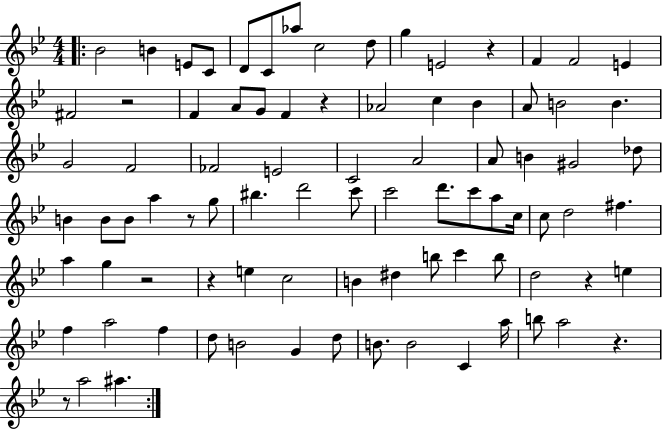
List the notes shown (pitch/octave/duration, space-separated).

Bb4/h B4/q E4/e C4/e D4/e C4/e Ab5/e C5/h D5/e G5/q E4/h R/q F4/q F4/h E4/q F#4/h R/h F4/q A4/e G4/e F4/q R/q Ab4/h C5/q Bb4/q A4/e B4/h B4/q. G4/h F4/h Fb4/h E4/h C4/h A4/h A4/e B4/q G#4/h Db5/e B4/q B4/e B4/e A5/q R/e G5/e B#5/q. D6/h C6/e C6/h D6/e. C6/e A5/e C5/s C5/e D5/h F#5/q. A5/q G5/q R/h R/q E5/q C5/h B4/q D#5/q B5/e C6/q B5/e D5/h R/q E5/q F5/q A5/h F5/q D5/e B4/h G4/q D5/e B4/e. B4/h C4/q A5/s B5/e A5/h R/q. R/e A5/h A#5/q.